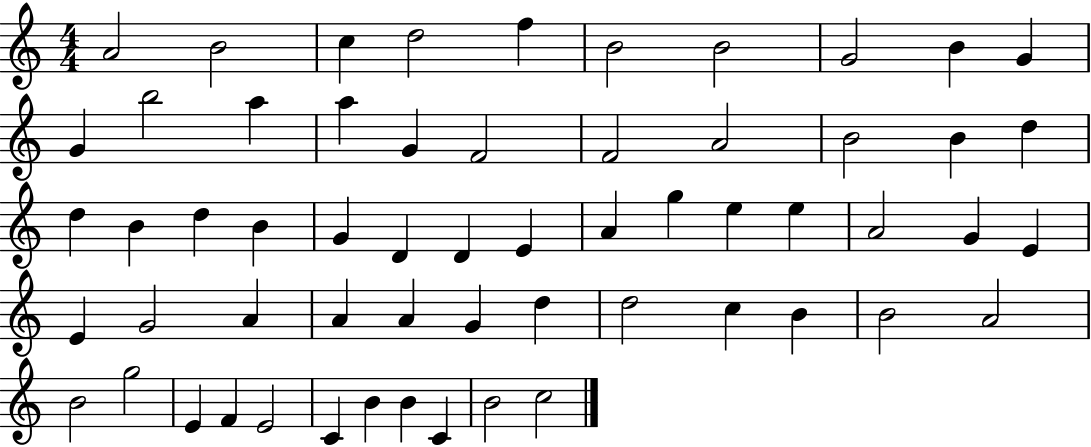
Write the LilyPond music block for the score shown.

{
  \clef treble
  \numericTimeSignature
  \time 4/4
  \key c \major
  a'2 b'2 | c''4 d''2 f''4 | b'2 b'2 | g'2 b'4 g'4 | \break g'4 b''2 a''4 | a''4 g'4 f'2 | f'2 a'2 | b'2 b'4 d''4 | \break d''4 b'4 d''4 b'4 | g'4 d'4 d'4 e'4 | a'4 g''4 e''4 e''4 | a'2 g'4 e'4 | \break e'4 g'2 a'4 | a'4 a'4 g'4 d''4 | d''2 c''4 b'4 | b'2 a'2 | \break b'2 g''2 | e'4 f'4 e'2 | c'4 b'4 b'4 c'4 | b'2 c''2 | \break \bar "|."
}